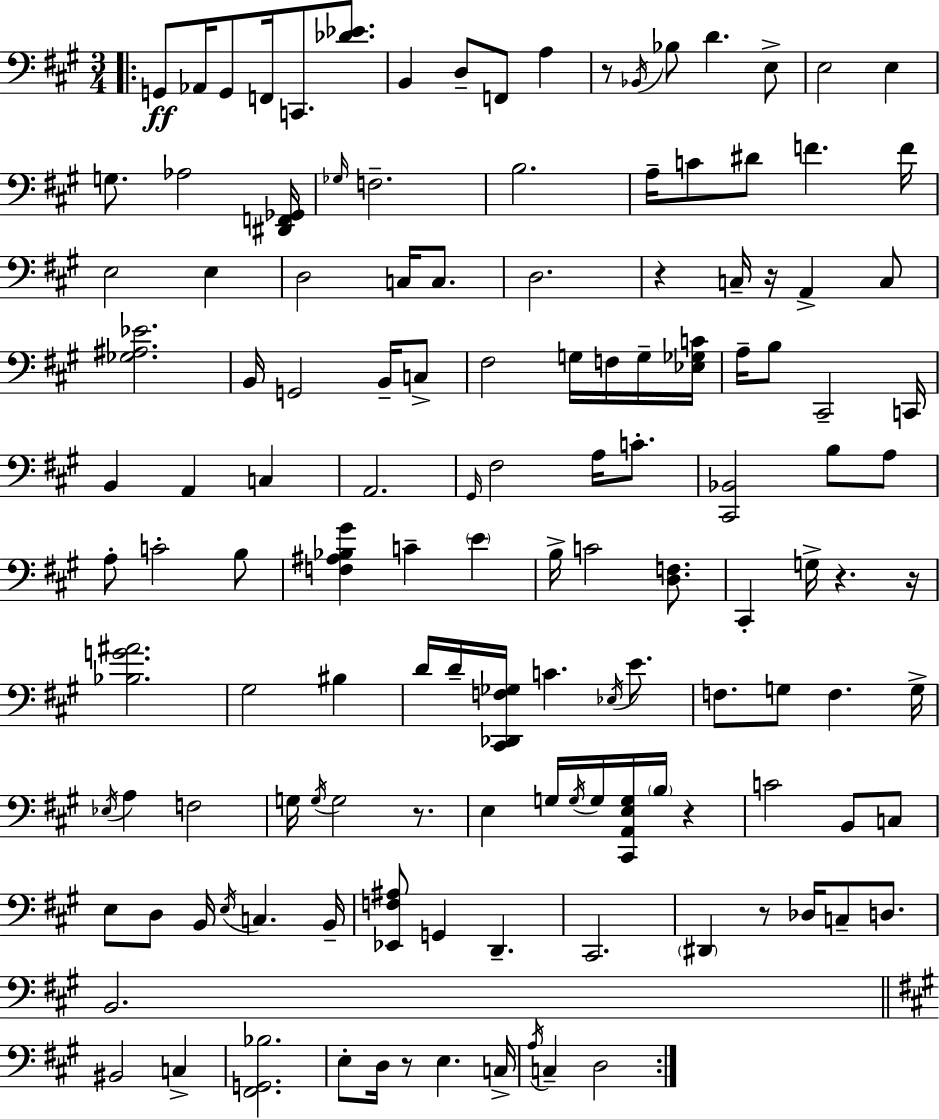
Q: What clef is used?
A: bass